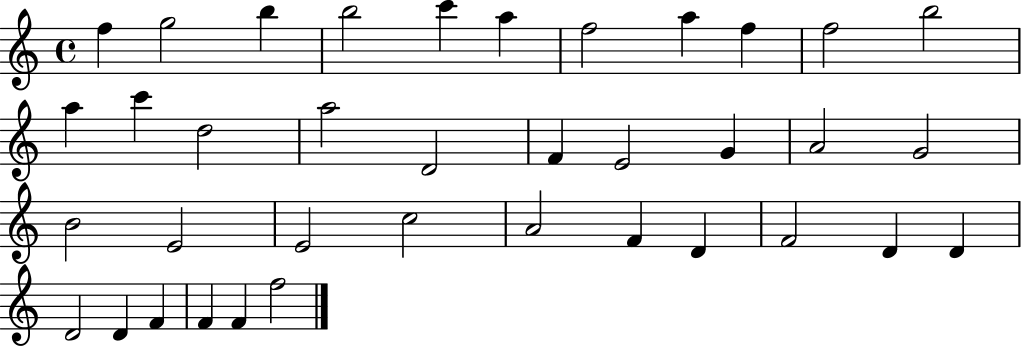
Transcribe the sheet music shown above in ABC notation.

X:1
T:
M:C
L:1/8
K:C
f2 g4 b2 | b4 c'2 a2 | f4 a2 f2 | f4 b4 |
a2 c'2 d4 | a4 D4 | F2 E4 G2 | A4 G4 |
B4 E4 | E4 c4 | A4 F2 D2 | F4 D2 D2 |
D4 D2 F2 | F2 F2 f4 |]